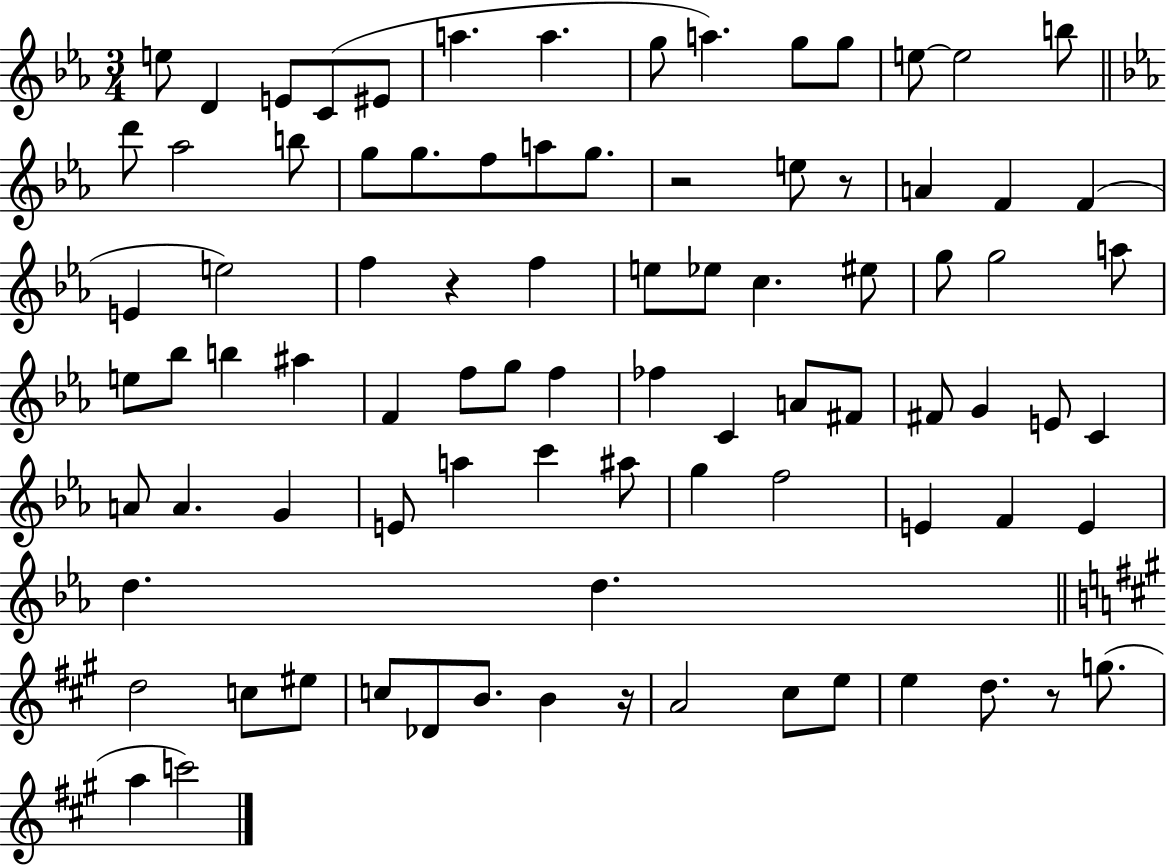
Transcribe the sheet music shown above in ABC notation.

X:1
T:
M:3/4
L:1/8
K:Eb
=e D2 =E (C ^E | =a3 =a3 | g =a3) g g | =e- =e4 =b ||
K:Cm
d' a4 =b | g g3/2 f =a g3/2 | z4 =e z | =A2 F2 (F2 |
=E2 =e4) | f2 z2 f2 | =e _e c3 ^e | g g4 =a |
=e b =b2 ^a2 | F2 f g f2 | _f2 C2 =A ^F | ^F G2 =E C2 |
=A =A3 G2 | =E =a2 c'2 ^a | g2 f4 | =E2 F2 =E2 |
d3 d3 ||
K:A
d4 =c ^e | =c _D B3/2 B2 z/2 | A4 c e | e2 d3/2 z (=g3/2 |
a2 =c'4) |]